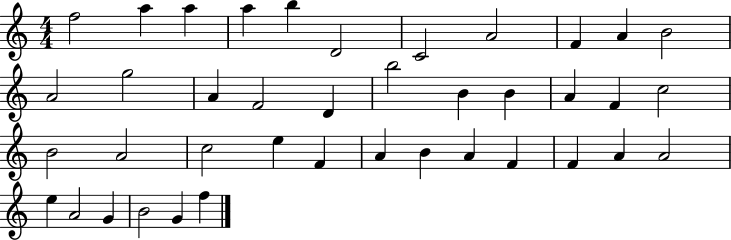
{
  \clef treble
  \numericTimeSignature
  \time 4/4
  \key c \major
  f''2 a''4 a''4 | a''4 b''4 d'2 | c'2 a'2 | f'4 a'4 b'2 | \break a'2 g''2 | a'4 f'2 d'4 | b''2 b'4 b'4 | a'4 f'4 c''2 | \break b'2 a'2 | c''2 e''4 f'4 | a'4 b'4 a'4 f'4 | f'4 a'4 a'2 | \break e''4 a'2 g'4 | b'2 g'4 f''4 | \bar "|."
}